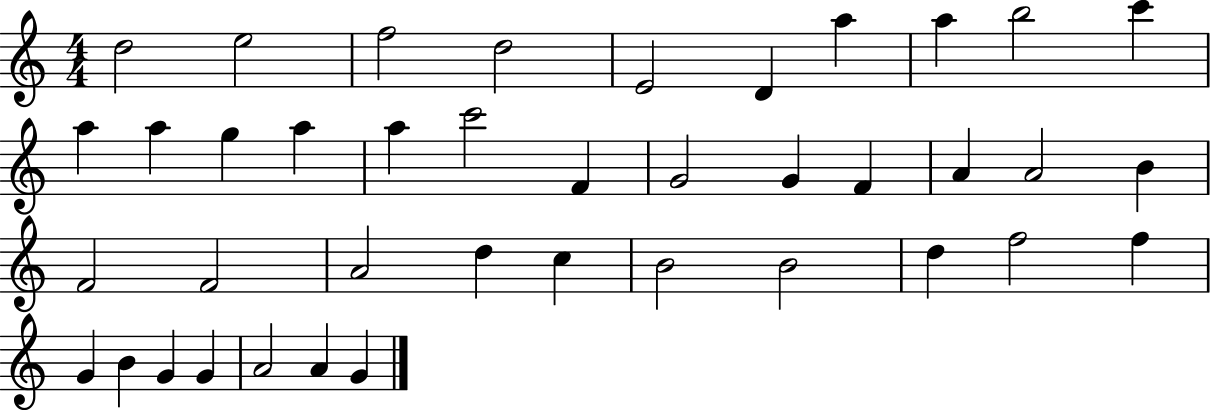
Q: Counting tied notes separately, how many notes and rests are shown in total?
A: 40